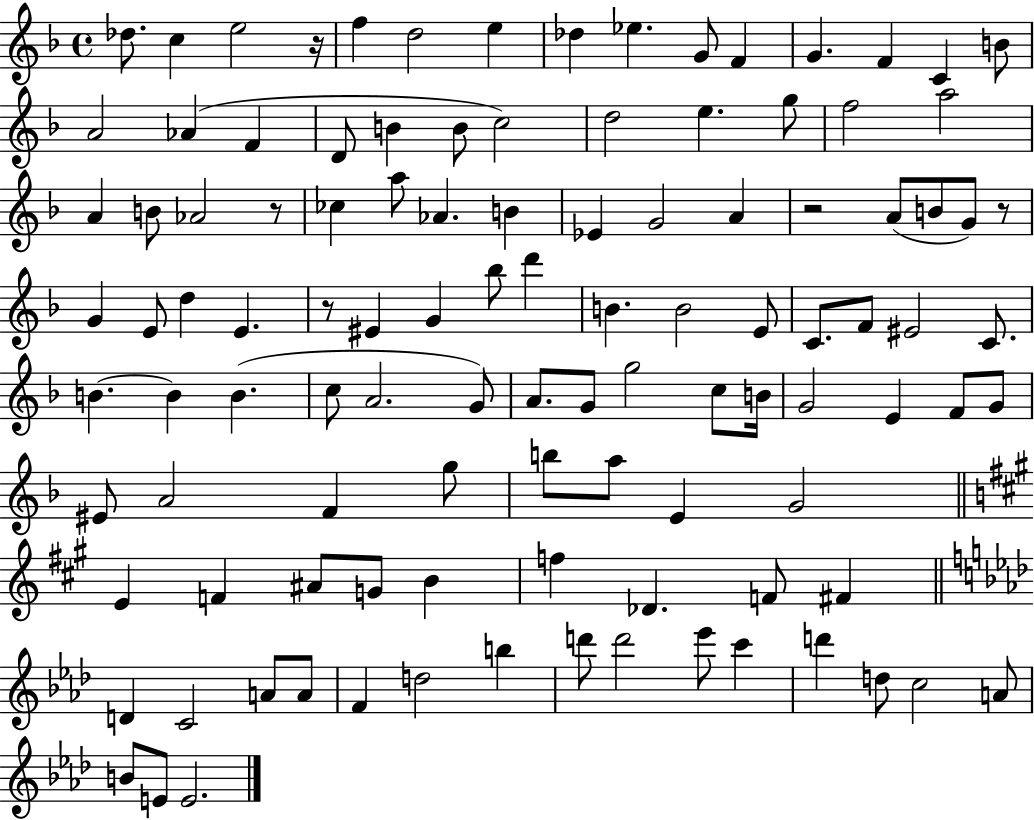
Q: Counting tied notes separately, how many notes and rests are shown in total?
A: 109